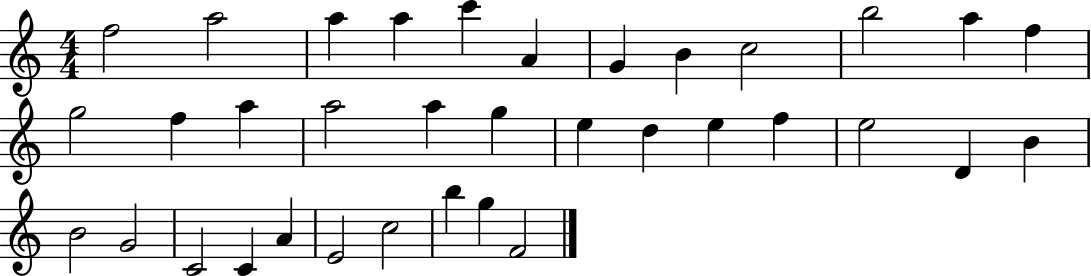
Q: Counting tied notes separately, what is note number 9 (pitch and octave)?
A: C5